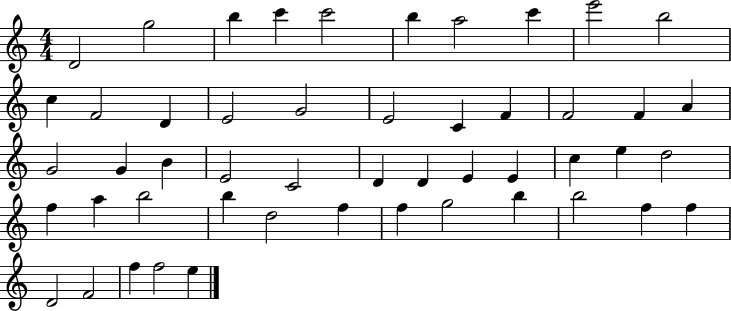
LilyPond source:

{
  \clef treble
  \numericTimeSignature
  \time 4/4
  \key c \major
  d'2 g''2 | b''4 c'''4 c'''2 | b''4 a''2 c'''4 | e'''2 b''2 | \break c''4 f'2 d'4 | e'2 g'2 | e'2 c'4 f'4 | f'2 f'4 a'4 | \break g'2 g'4 b'4 | e'2 c'2 | d'4 d'4 e'4 e'4 | c''4 e''4 d''2 | \break f''4 a''4 b''2 | b''4 d''2 f''4 | f''4 g''2 b''4 | b''2 f''4 f''4 | \break d'2 f'2 | f''4 f''2 e''4 | \bar "|."
}